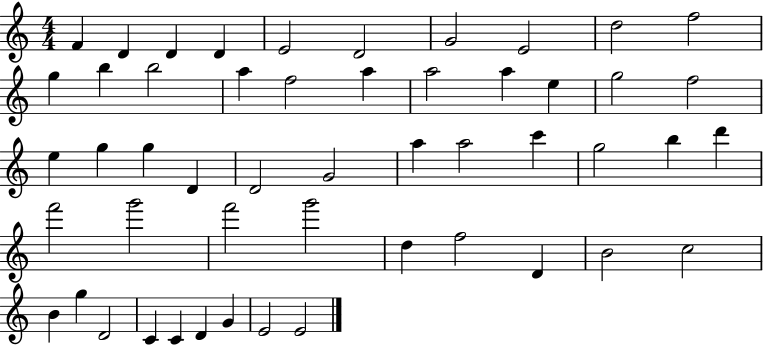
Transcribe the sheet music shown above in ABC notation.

X:1
T:
M:4/4
L:1/8
K:C
F2 D2 D2 D2 | E4 D4 | G4 E4 | d4 f4 |
g2 b2 b4 | a2 f4 a2 | a4 a2 e2 | g4 f4 |
e2 g2 g2 D2 | D4 G4 | a2 a4 c'2 | g4 b2 d'2 |
f'4 g'4 | f'4 g'4 | d2 f4 D2 | B4 c4 |
B2 g2 D4 | C2 C2 D2 G2 | E4 E4 |]